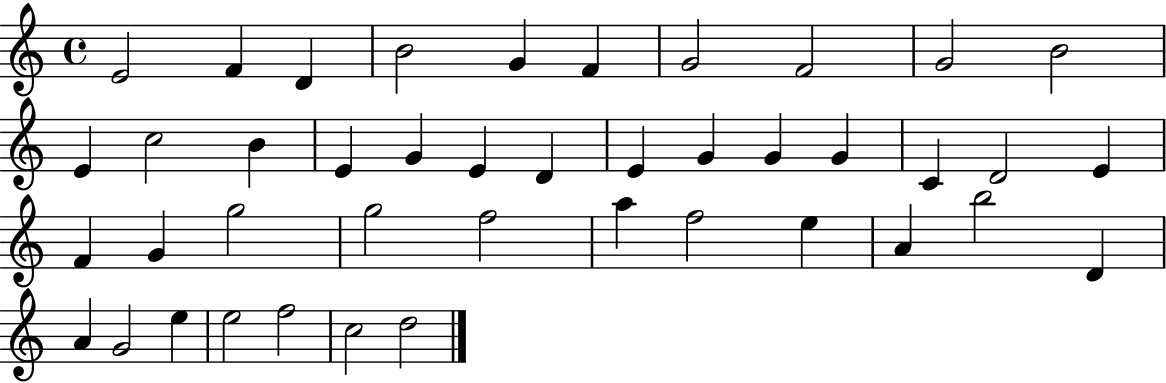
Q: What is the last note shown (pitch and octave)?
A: D5